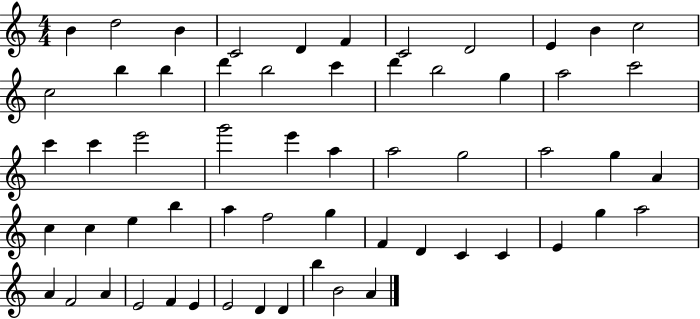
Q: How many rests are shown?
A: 0